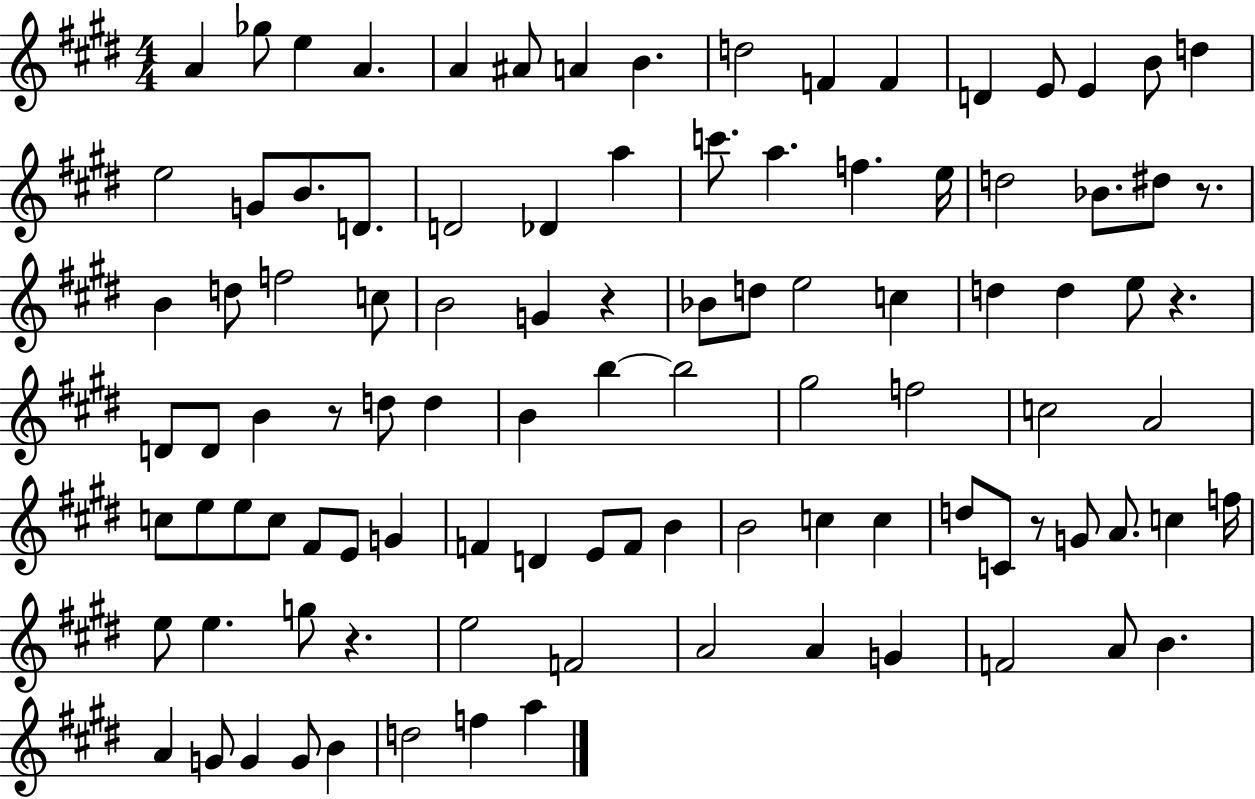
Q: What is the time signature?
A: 4/4